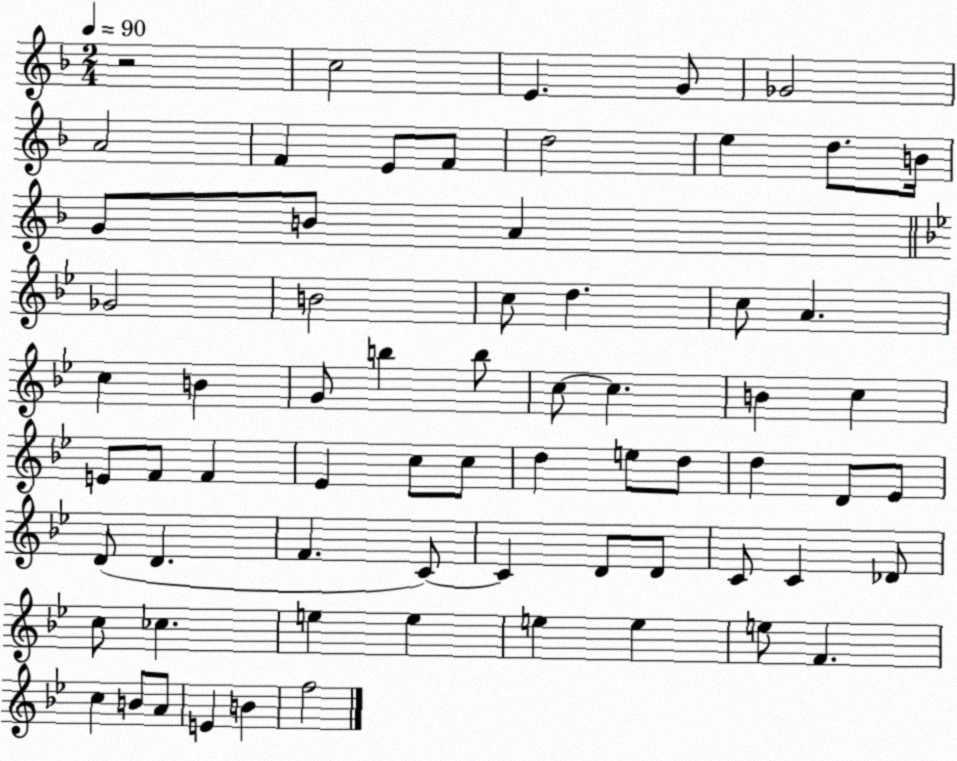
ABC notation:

X:1
T:
M:2/4
L:1/8
Q:1/4=90
K:F
z4 | c4 | E3 G | _G4 |
A4 | F2 E F | d4 | e2 d3/2 =B/2 |
G =B A2 ||
K:Bb
_G4 | =B4 | c d3 | c A3 |
c2 =B2 | G =b2 =b | c- c3 | =B2 c2 |
=E F F2 | E2 c c | d2 =e d | d2 D E |
(D D3 | F3 C-) | C2 D D | C C2 _D |
c _c3 | =e2 =e2 | =e2 =e2 | =e F3 |
c2 =B A | =E2 =B2 | f4 |]